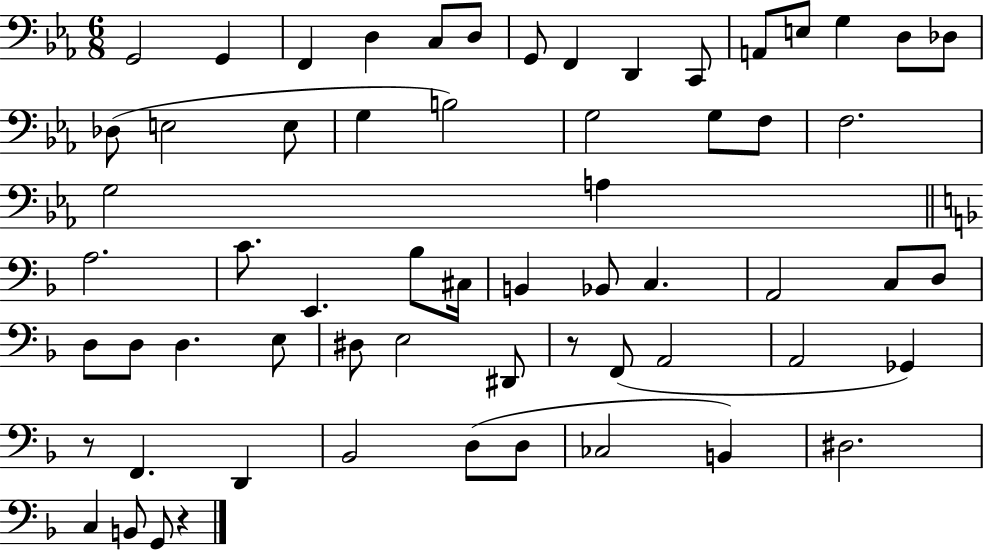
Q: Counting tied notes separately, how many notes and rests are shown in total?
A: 62